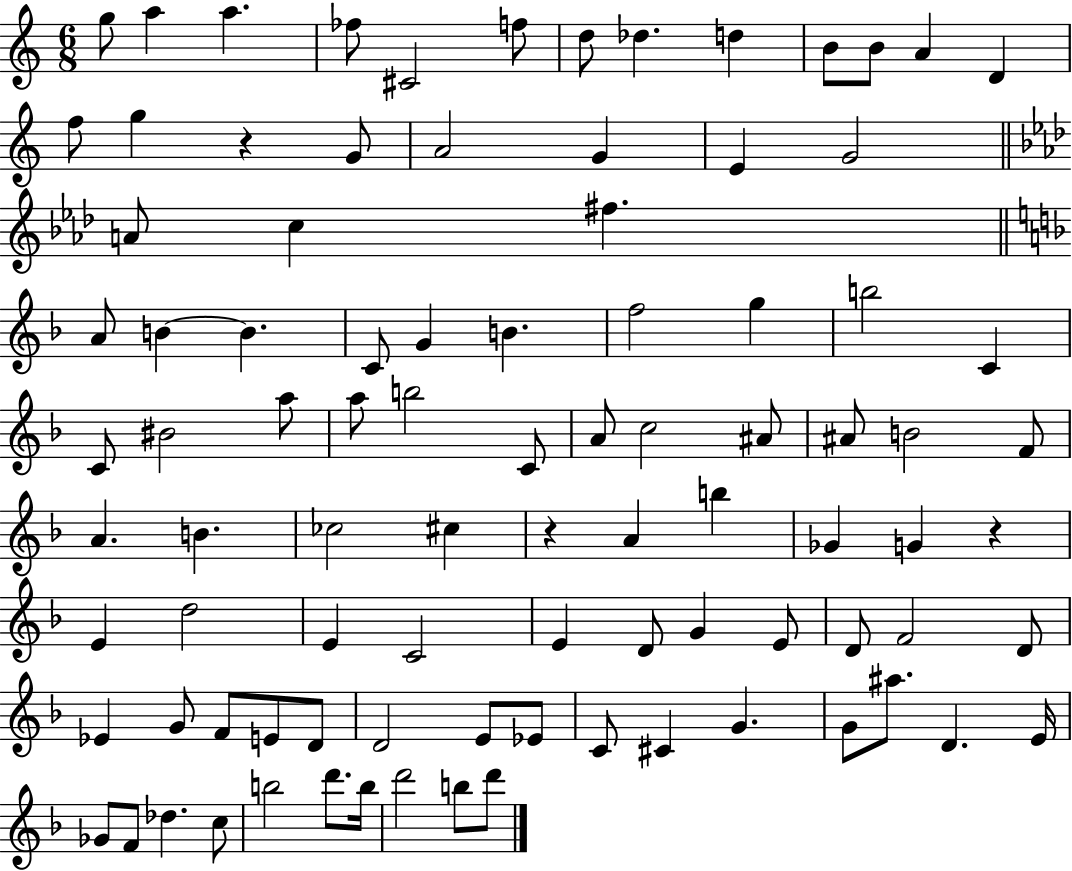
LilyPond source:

{
  \clef treble
  \numericTimeSignature
  \time 6/8
  \key c \major
  g''8 a''4 a''4. | fes''8 cis'2 f''8 | d''8 des''4. d''4 | b'8 b'8 a'4 d'4 | \break f''8 g''4 r4 g'8 | a'2 g'4 | e'4 g'2 | \bar "||" \break \key aes \major a'8 c''4 fis''4. | \bar "||" \break \key f \major a'8 b'4~ b'4. | c'8 g'4 b'4. | f''2 g''4 | b''2 c'4 | \break c'8 bis'2 a''8 | a''8 b''2 c'8 | a'8 c''2 ais'8 | ais'8 b'2 f'8 | \break a'4. b'4. | ces''2 cis''4 | r4 a'4 b''4 | ges'4 g'4 r4 | \break e'4 d''2 | e'4 c'2 | e'4 d'8 g'4 e'8 | d'8 f'2 d'8 | \break ees'4 g'8 f'8 e'8 d'8 | d'2 e'8 ees'8 | c'8 cis'4 g'4. | g'8 ais''8. d'4. e'16 | \break ges'8 f'8 des''4. c''8 | b''2 d'''8. b''16 | d'''2 b''8 d'''8 | \bar "|."
}